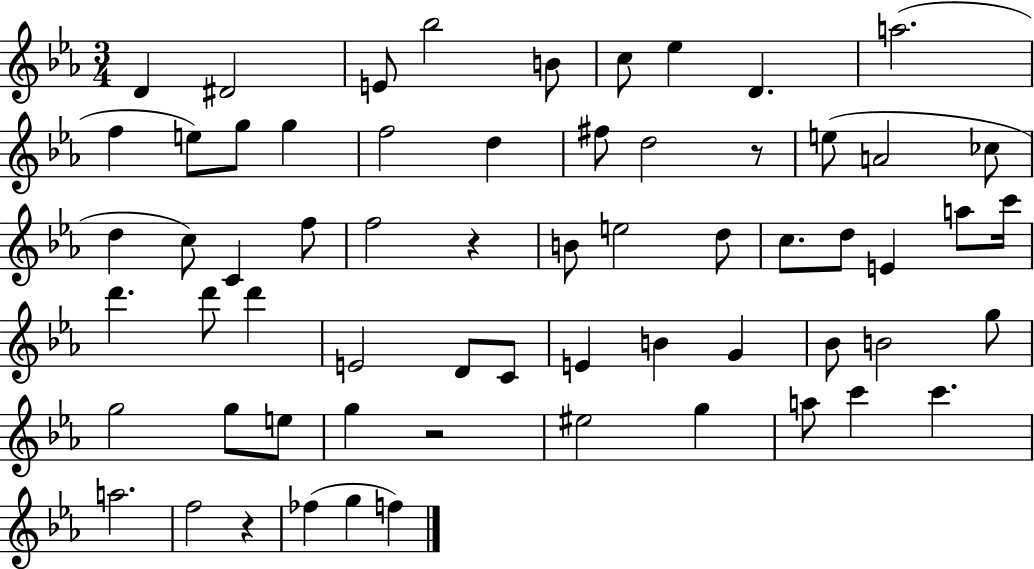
X:1
T:
M:3/4
L:1/8
K:Eb
D2 ^D4 | =E b4 =B | c e2 D3 | (=a6 |
f2 =e) g g2 | f4 d2 | ^f d4 z | (=e =A4 _c |
d2 c) C2 f | f4 z2 | =B =e4 d | c3/2 d =E2 =a c'/2 |
d'3 d' d'2 | =E4 D C | =E2 =B2 G2 | B =B4 g |
g4 g =e | g2 z4 | ^e4 g2 | =a c'2 c'3 |
=a6 | f4 z2 | (_f2 g2 =f2) |]